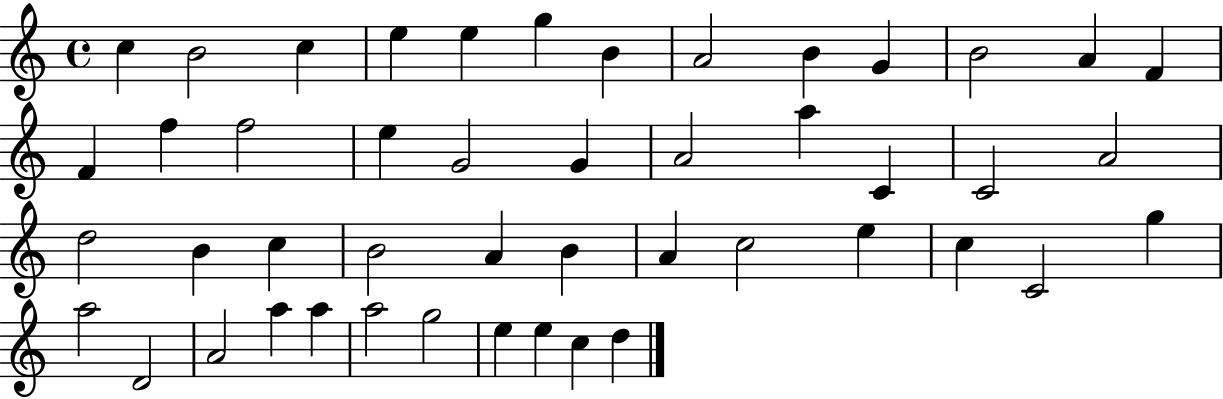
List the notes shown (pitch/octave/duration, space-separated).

C5/q B4/h C5/q E5/q E5/q G5/q B4/q A4/h B4/q G4/q B4/h A4/q F4/q F4/q F5/q F5/h E5/q G4/h G4/q A4/h A5/q C4/q C4/h A4/h D5/h B4/q C5/q B4/h A4/q B4/q A4/q C5/h E5/q C5/q C4/h G5/q A5/h D4/h A4/h A5/q A5/q A5/h G5/h E5/q E5/q C5/q D5/q